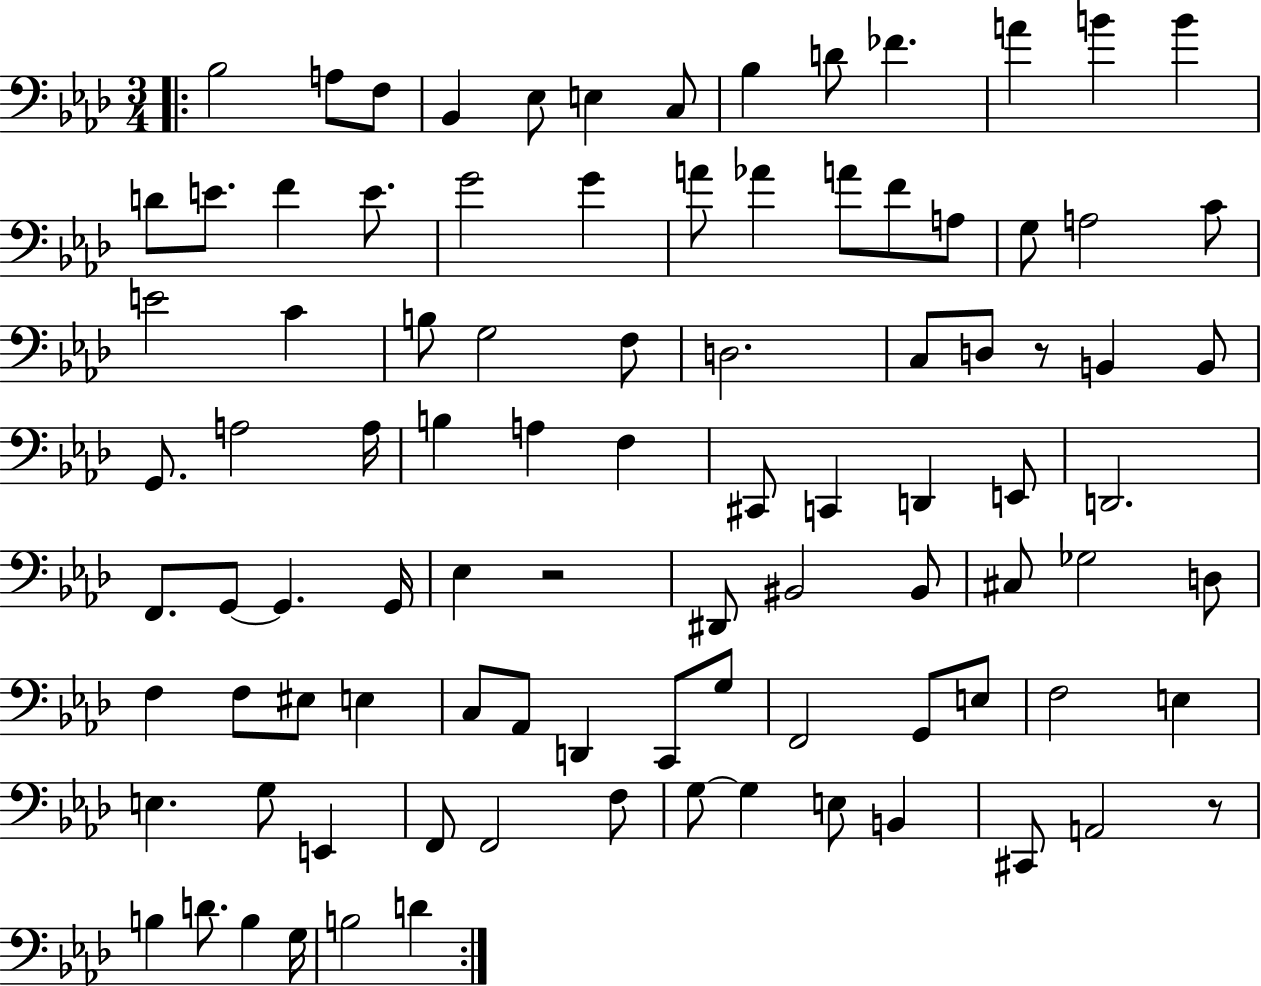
{
  \clef bass
  \numericTimeSignature
  \time 3/4
  \key aes \major
  \repeat volta 2 { \bar ".|:" bes2 a8 f8 | bes,4 ees8 e4 c8 | bes4 d'8 fes'4. | a'4 b'4 b'4 | \break d'8 e'8. f'4 e'8. | g'2 g'4 | a'8 aes'4 a'8 f'8 a8 | g8 a2 c'8 | \break e'2 c'4 | b8 g2 f8 | d2. | c8 d8 r8 b,4 b,8 | \break g,8. a2 a16 | b4 a4 f4 | cis,8 c,4 d,4 e,8 | d,2. | \break f,8. g,8~ g,4. g,16 | ees4 r2 | dis,8 bis,2 bis,8 | cis8 ges2 d8 | \break f4 f8 eis8 e4 | c8 aes,8 d,4 c,8 g8 | f,2 g,8 e8 | f2 e4 | \break e4. g8 e,4 | f,8 f,2 f8 | g8~ g4 e8 b,4 | cis,8 a,2 r8 | \break b4 d'8. b4 g16 | b2 d'4 | }
}